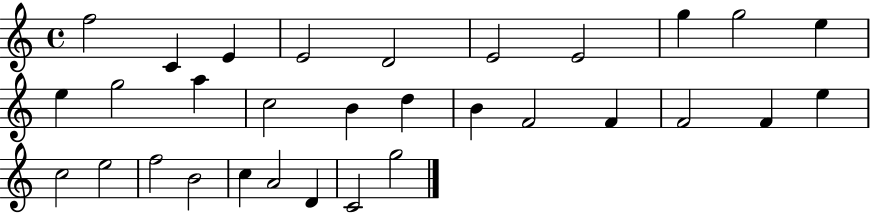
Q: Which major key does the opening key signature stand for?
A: C major